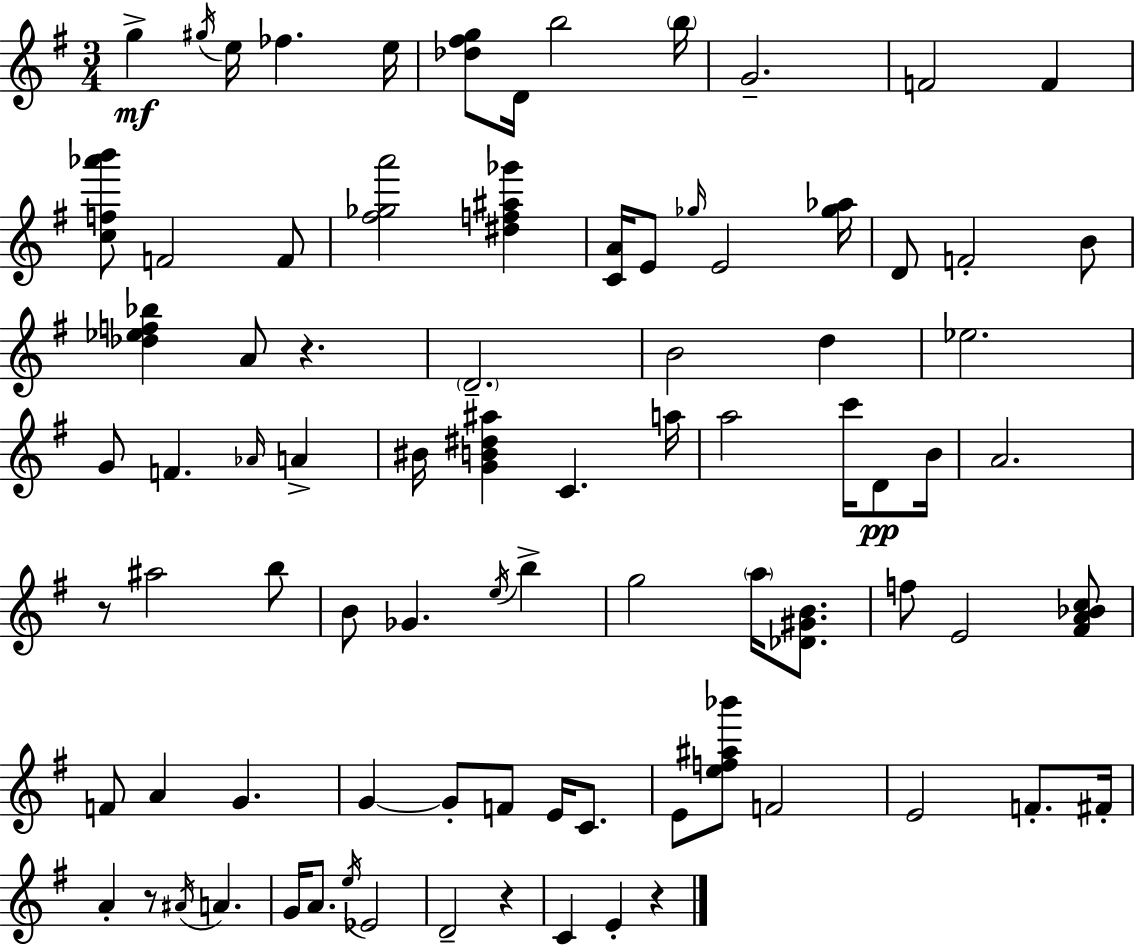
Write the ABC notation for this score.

X:1
T:
M:3/4
L:1/8
K:G
!mf!!accent!g2 {/^g/2} e/2 _f3 e/2 | [_dfg] =D/2 b4 b/2 | !tenuto!G6 | =F4 =F2 |
[c=f_a'b'] =F4 =F | [f_ga']4 [^d=f^a_g']2 | [CA]/2 E {_g/2} E4 [_g_a]/2 | D .=F4 B |
[_d_e=f_b]2 A z3 | !tenuto!D6 | B4 d2 | _e6 |
G =F3 {_A/2} !accent!=A2 | ^B/2 [G=B^d^a]2 C3 =a/2 | a4 c'/2 !pp!D B/2 | A6 |
z ^a4 b | B _G3 {/e/2} !accent!b2 | g4 a/2 [_D^GB]3/2 | =f E4 [^FA_Bc] |
=F A2 G3 | G2- .G =F E/2 C3/2 | E [e=f^a_b'] =F4 | E4 .=F3/2 .^F/2 |
.A2 z {/^A/2} =A3 | G/2 A3/2 {/e/2} _E4 | !tenuto!D4 z2 | C2 .E2 z2 |]